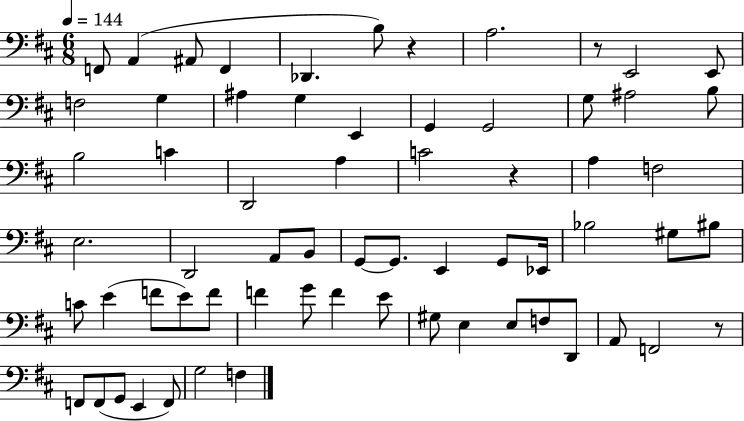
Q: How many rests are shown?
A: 4